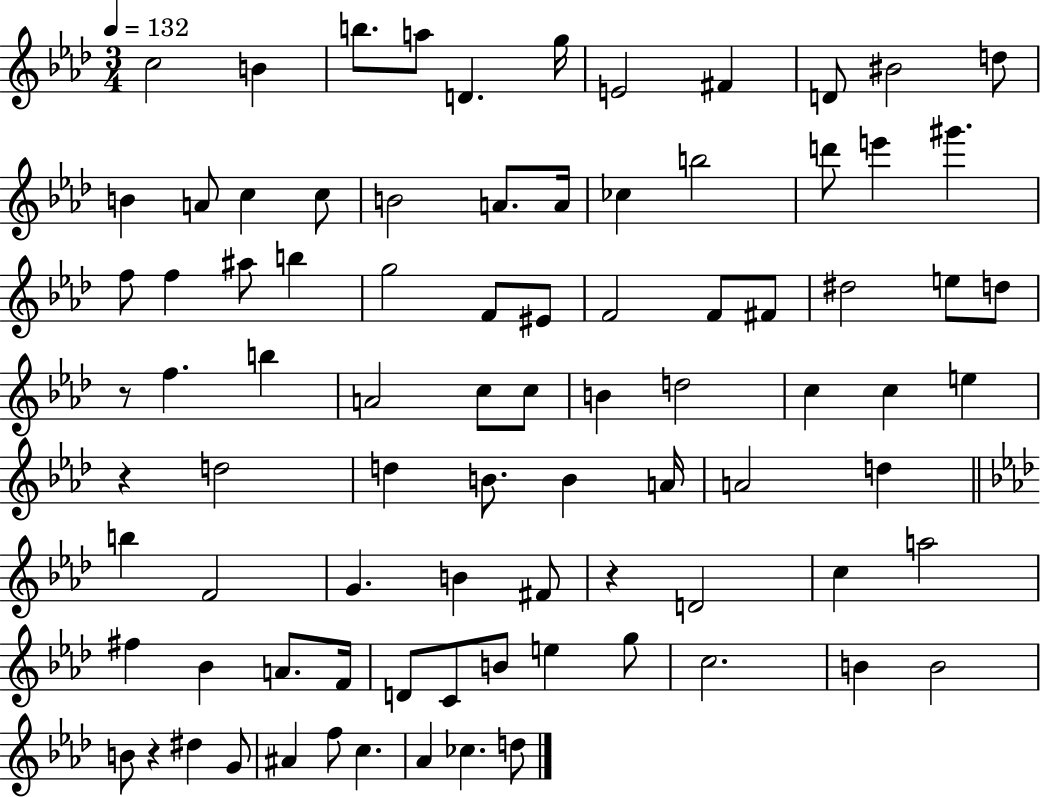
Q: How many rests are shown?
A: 4